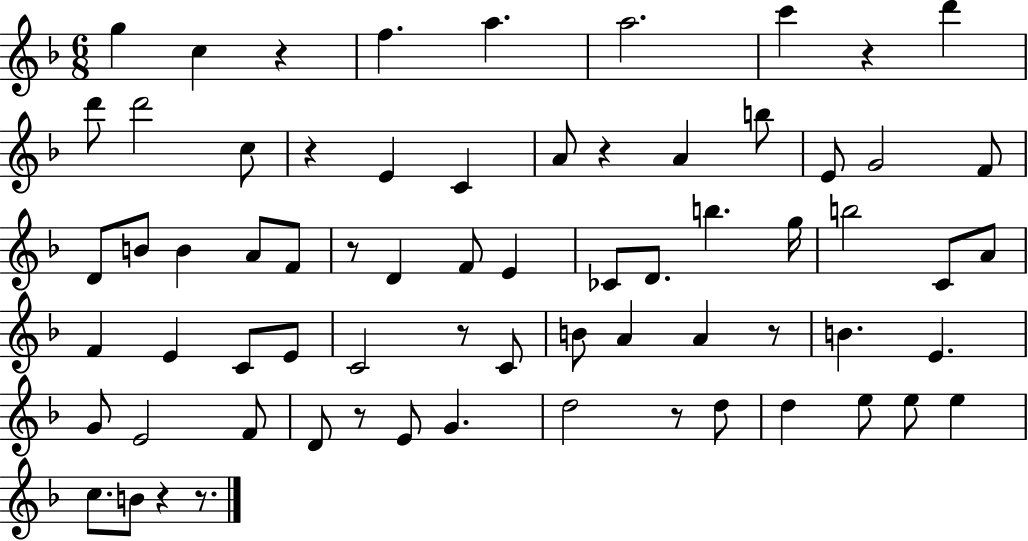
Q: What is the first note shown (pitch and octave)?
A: G5